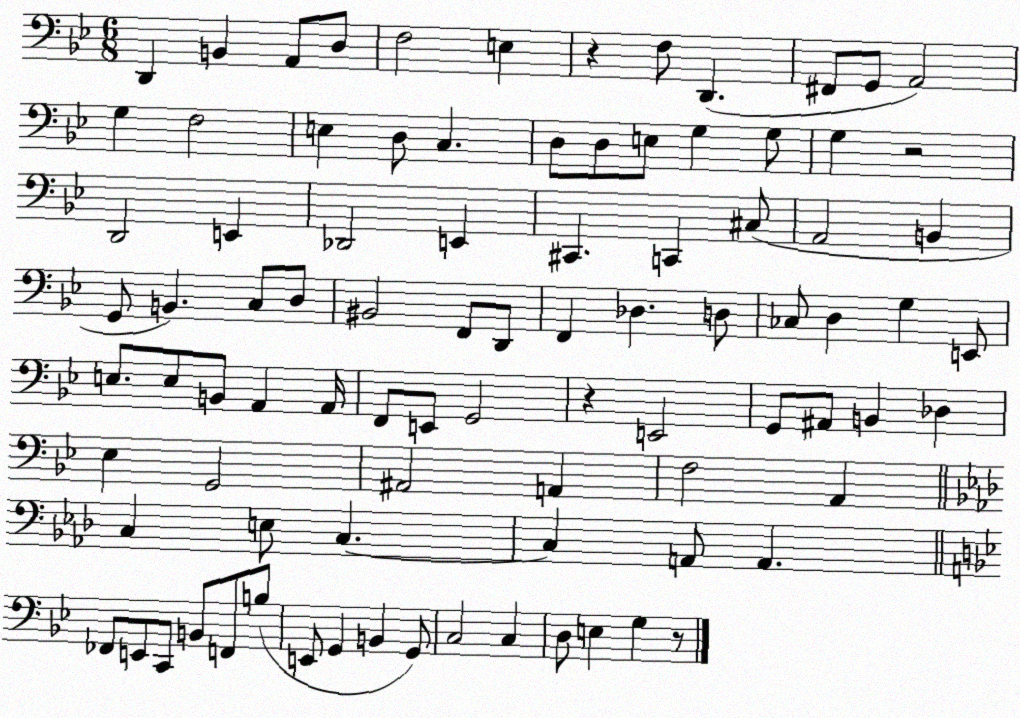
X:1
T:
M:6/8
L:1/8
K:Bb clef=bass
D,,2 =B,,2 A,, D, | F,4 =E,2 | z2 F, (D,,3 | ^F,, G,, A,,4) |
G,2 F,4 | =E,2 D, C,3 | D, D, =E, G,2 G, | G,2 z4 |
D,,4 =E,,2 | _D,,4 =E,,2 | ^C,,3 =C,,2 (^C, | A,,4 =B,,2 |
G,, =B,,3) C, D, | ^B,,4 F,, D,, | F,,2 _D,3 =D, | _C, D,2 G,2 =E,, |
=E,3/2 =E, =B,, A,,2 A,,/2 | F,, =E,, G,,4 | z2 =E,,4 | G,, ^A,, =B,,2 _D,2 |
E,2 G,,4 | ^A,,4 =A,,2 | F,4 A,,2 ||
K:Ab clef=bass
C,2 =E, C,3- | C,2 =A,, =A,,3 ||
K:Bb clef=bass
_F,, =E,, C,, =B,, =F,, (=B, | =E,, G,,2 =B,,2 G,,) | C,4 C,2 | D, =E,2 G,2 z |]